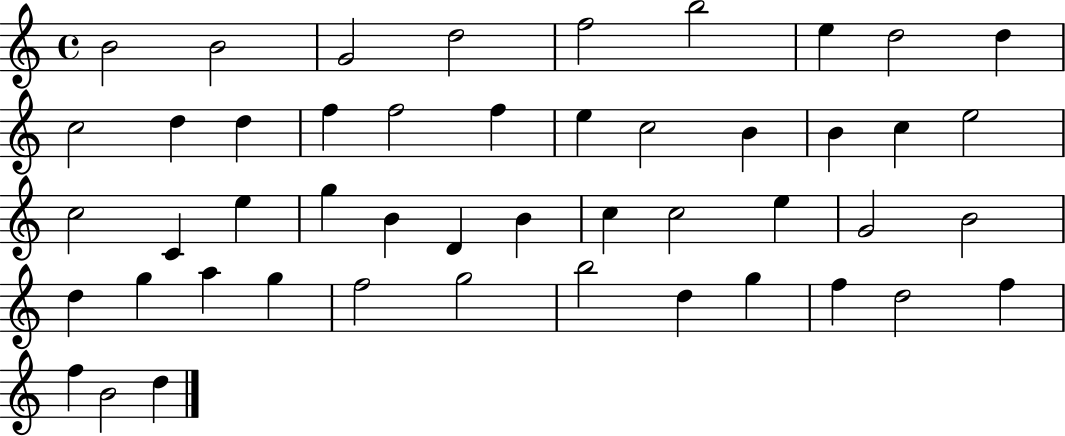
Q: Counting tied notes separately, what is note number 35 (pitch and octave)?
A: G5